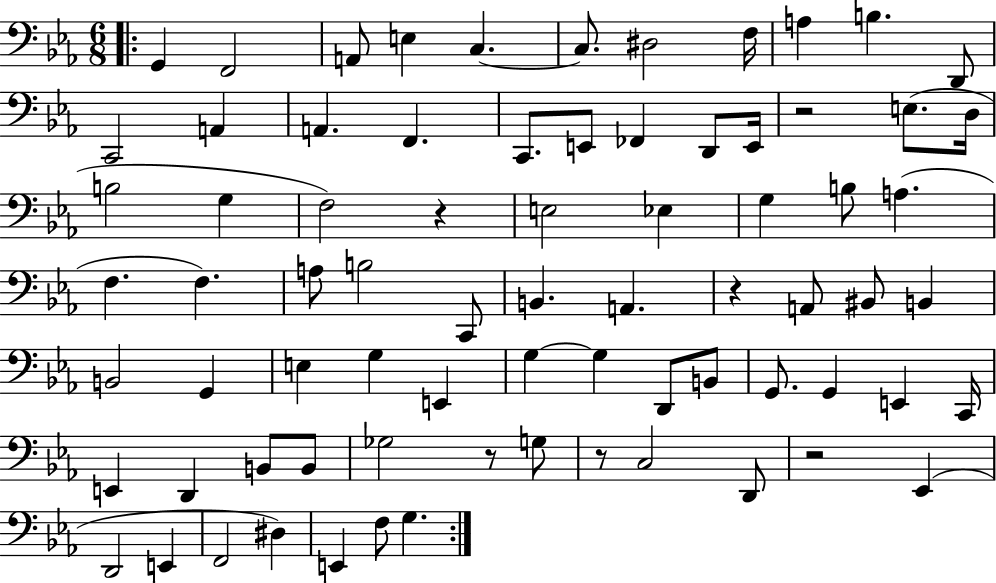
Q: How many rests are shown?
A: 6